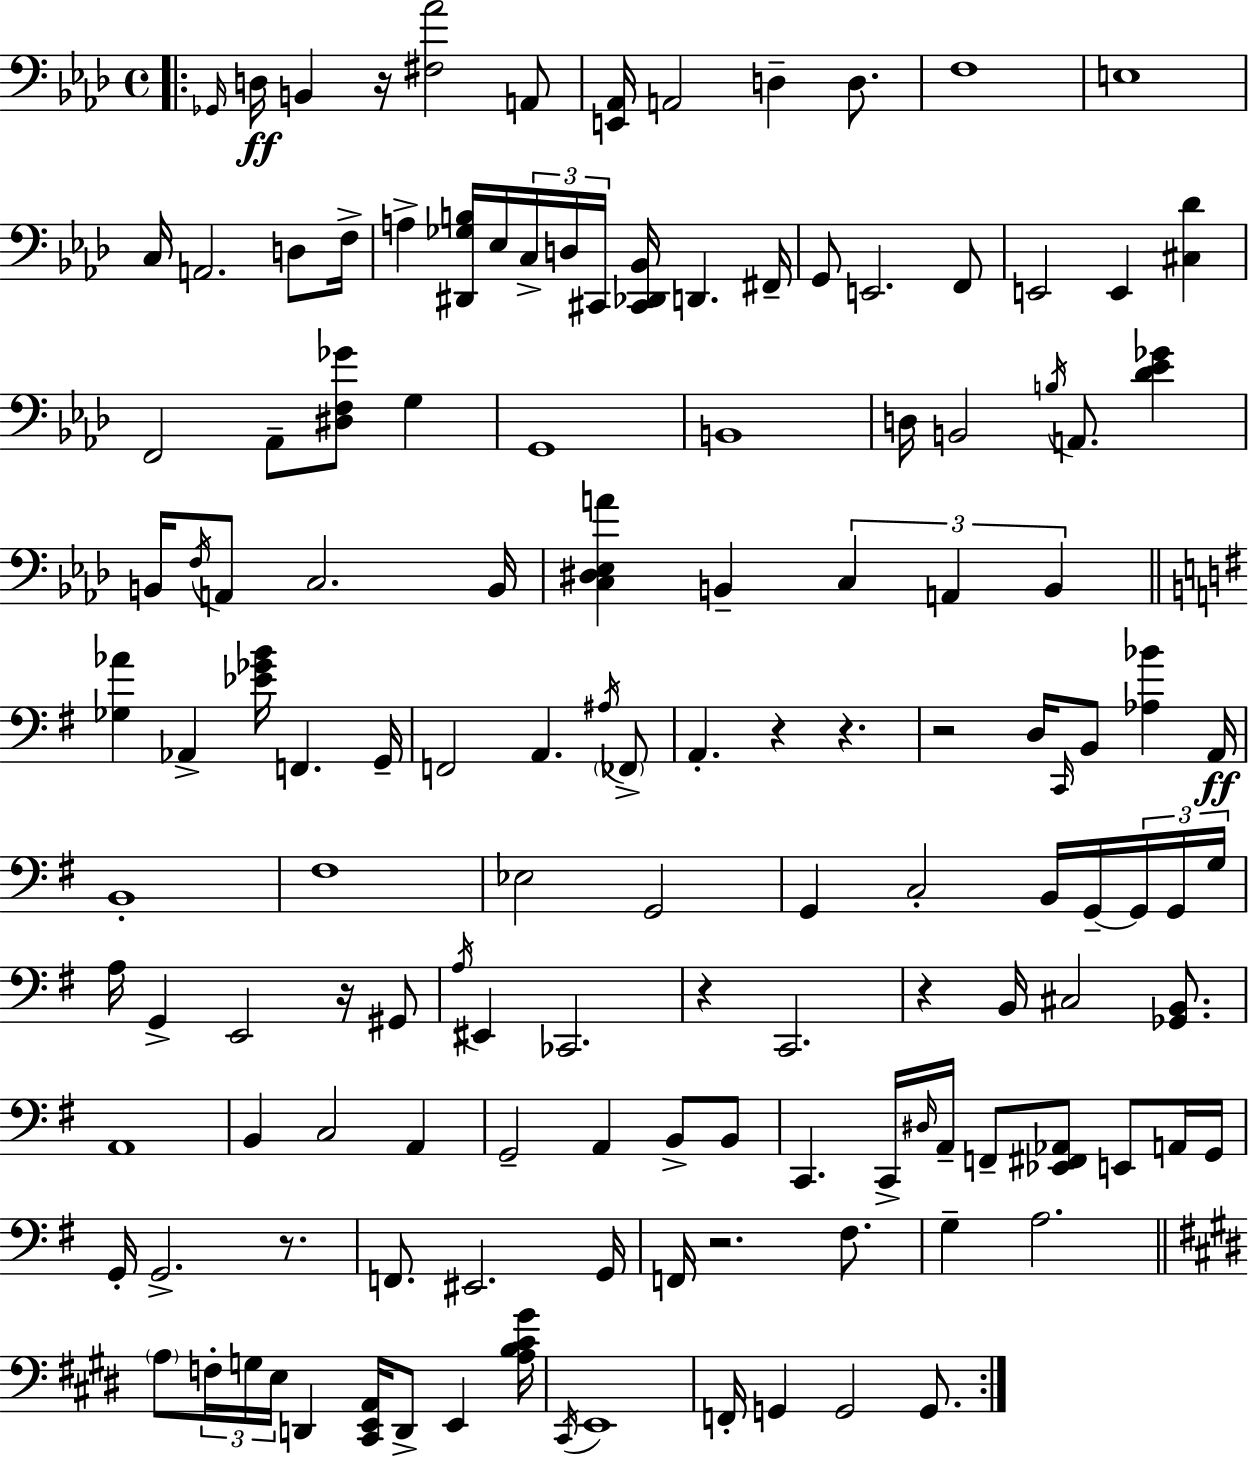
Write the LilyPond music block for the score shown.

{
  \clef bass
  \time 4/4
  \defaultTimeSignature
  \key f \minor
  \repeat volta 2 { \bar ".|:" \grace { ges,16 }\ff d16 b,4 r16 <fis aes'>2 a,8 | <e, aes,>16 a,2 d4-- d8. | f1 | e1 | \break c16 a,2. d8 f16-> | a4-> <dis, ges b>16 ees16 \tuplet 3/2 { c16-> d16 cis,16 } <cis, des, bes,>16 d,4. fis,16-- | g,8 e,2. f,8 | e,2 e,4 <cis des'>4 | \break f,2 aes,8-- <dis f ges'>8 g4 | g,1 | b,1 | d16 b,2 \acciaccatura { b16 } a,8. <des' ees' ges'>4 | \break b,16 \acciaccatura { f16 } a,8 c2. b,16 | <c dis ees a'>4 b,4-- \tuplet 3/2 { c4 a,4 b,4 } | \bar "||" \break \key e \minor <ges aes'>4 aes,4-> <ees' ges' b'>16 f,4. g,16-- | f,2 a,4. \acciaccatura { ais16 } \parenthesize fes,8-> | a,4.-. r4 r4. | r2 d16 \grace { c,16 } b,8 <aes bes'>4 a,16\ff | \break b,1-. | fis1 | ees2 g,2 | g,4 c2-. b,16 g,16--~ \tuplet 3/2 { g,16 g,16 g16 } | \break a16 g,4-> e,2 r16 gis,8 | \acciaccatura { a16 } eis,4 ces,2. | r4 c,2. | r4 b,16 cis2 <ges, b,>8. | \break a,1 | b,4 c2 a,4 | g,2-- a,4 b,8-> b,8 | c,4. c,16-> \grace { dis16 } a,16-- f,8-- <ees, fis, aes,>8 e,8 a,16 g,16 | \break g,16-. g,2.-> r8. | f,8. eis,2. g,16 | f,16 r2. fis8. | g4-- a2. | \break \bar "||" \break \key e \major \parenthesize a8 \tuplet 3/2 { f16-. g16 e16 } d,4 <cis, e, a,>16 d,8-> e,4 <a b cis' gis'>16 | \acciaccatura { cis,16 } e,1 | f,16-. g,4 g,2 g,8. | }
}